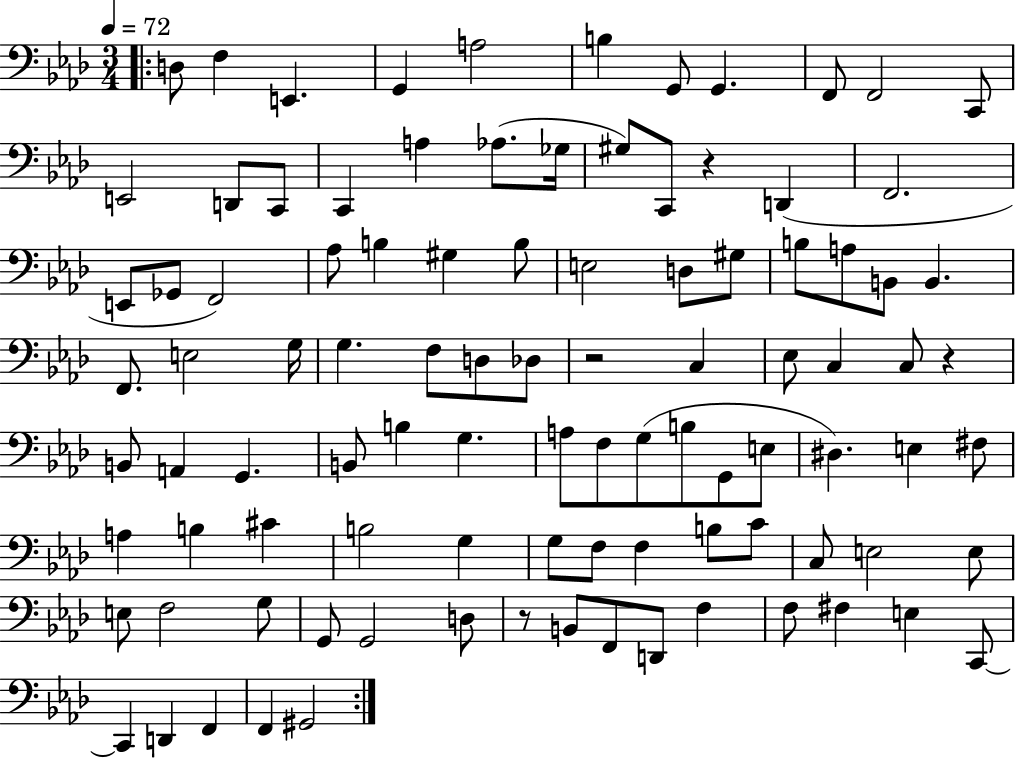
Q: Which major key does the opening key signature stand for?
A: Ab major